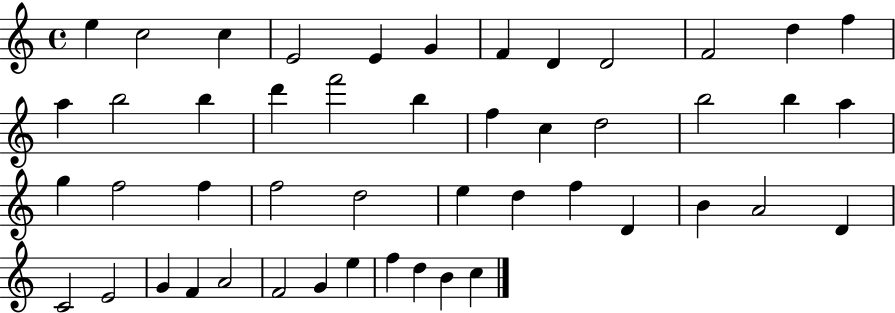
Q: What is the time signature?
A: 4/4